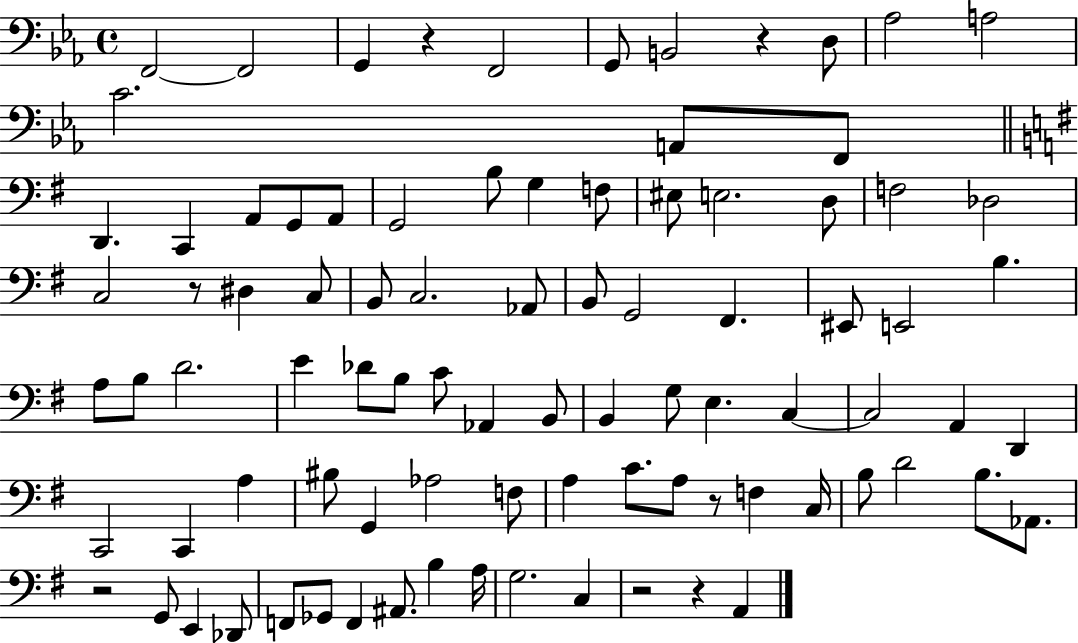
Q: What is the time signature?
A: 4/4